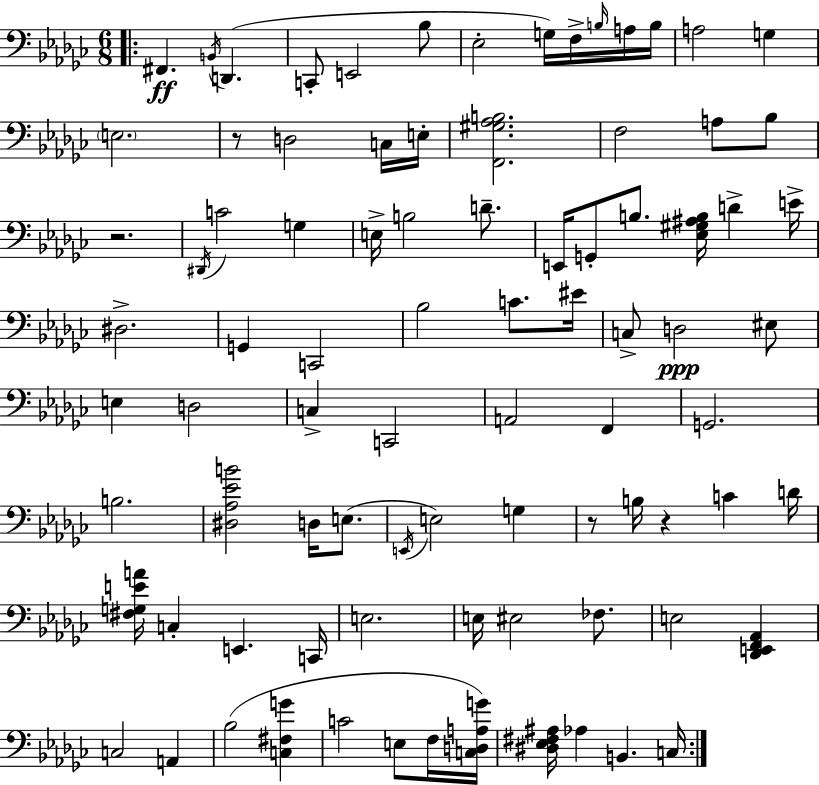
{
  \clef bass
  \numericTimeSignature
  \time 6/8
  \key ees \minor
  \repeat volta 2 { \bar ".|:" fis,4.\ff \acciaccatura { b,16 } d,4.( | c,8-. e,2 bes8 | ees2-. g16) f16-> \grace { b16 } a16 b16 | a2 g4 | \break \parenthesize e2. | r8 d2 c16 e16-. | <f, gis aes b>2. | f2 a8 bes8 | \break r2. | \acciaccatura { dis,16 } c'2 g4 | e16-> b2 d'8.-- | e,16 g,8-. b8. <ees gis ais b>16 d'4-> e'16-> | \break dis2.-> | g,4 c,2 | bes2 c'8. eis'16 | c8-> d2\ppp eis8 | \break e4 d2 | c4-> c,2 | a,2 f,4 | g,2. | \break b2. | <dis aes ees' b'>2 d16 e8.( | \acciaccatura { e,16 } e2) g4 | r8 b16 r4 c'4 d'16 | \break <fis g e' a'>16 c4-. e,4. c,16 | e2. | e16 eis2 fes8. | e2 <des, e, f, aes,>4 | \break c2 a,4 | bes2( <c fis g'>4 | c'2 e8 f16 <c d a g'>16) | <dis ees fis ais>16 aes4 b,4. c16 | \break }
}